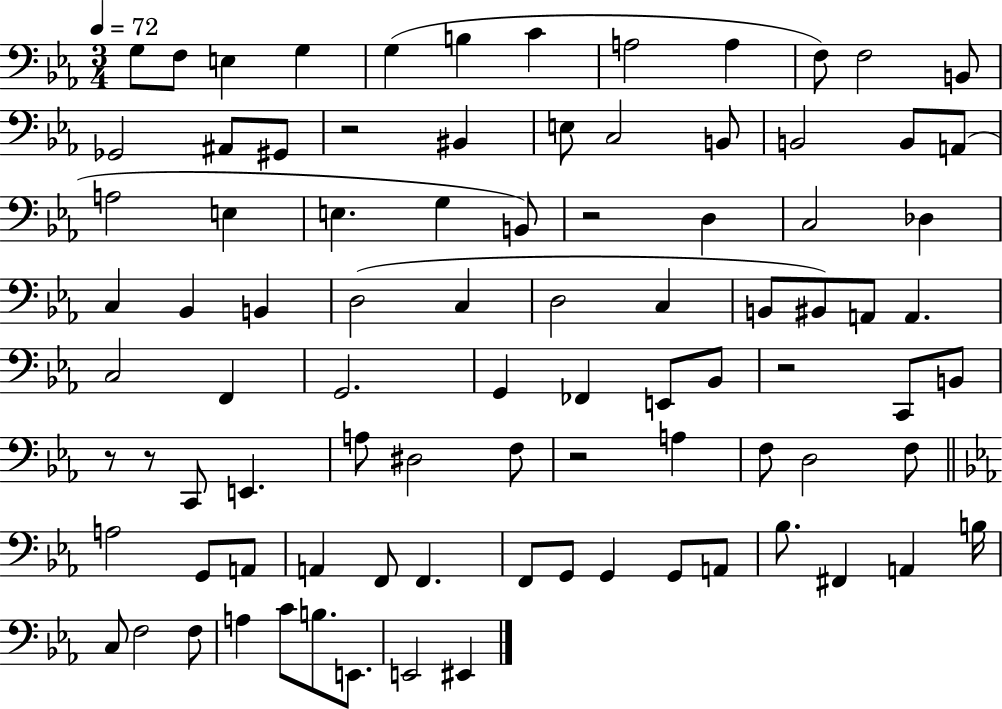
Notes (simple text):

G3/e F3/e E3/q G3/q G3/q B3/q C4/q A3/h A3/q F3/e F3/h B2/e Gb2/h A#2/e G#2/e R/h B#2/q E3/e C3/h B2/e B2/h B2/e A2/e A3/h E3/q E3/q. G3/q B2/e R/h D3/q C3/h Db3/q C3/q Bb2/q B2/q D3/h C3/q D3/h C3/q B2/e B#2/e A2/e A2/q. C3/h F2/q G2/h. G2/q Fb2/q E2/e Bb2/e R/h C2/e B2/e R/e R/e C2/e E2/q. A3/e D#3/h F3/e R/h A3/q F3/e D3/h F3/e A3/h G2/e A2/e A2/q F2/e F2/q. F2/e G2/e G2/q G2/e A2/e Bb3/e. F#2/q A2/q B3/s C3/e F3/h F3/e A3/q C4/e B3/e. E2/e. E2/h E#2/q